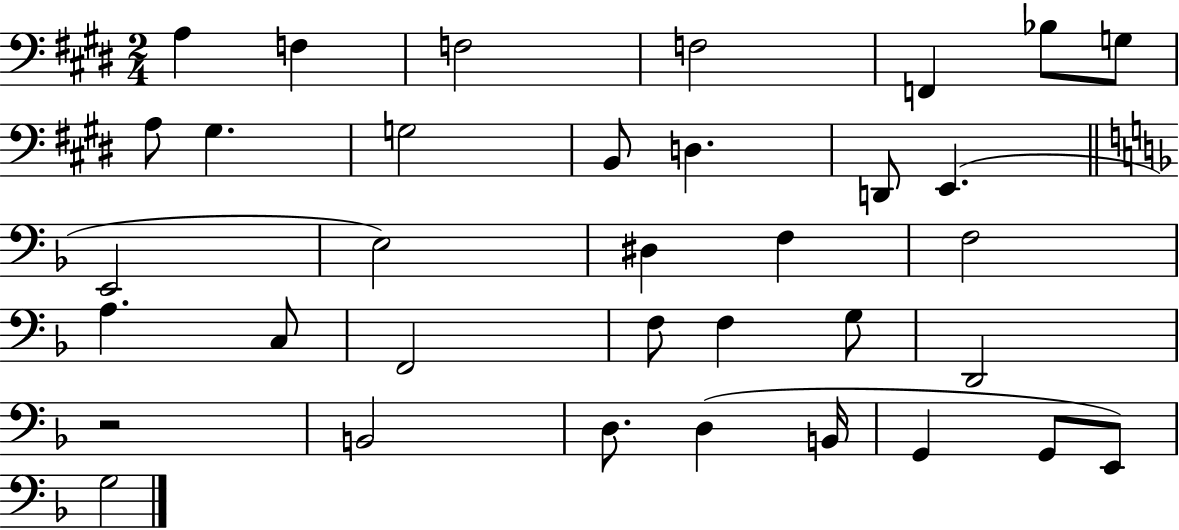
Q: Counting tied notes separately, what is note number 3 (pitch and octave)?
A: F3